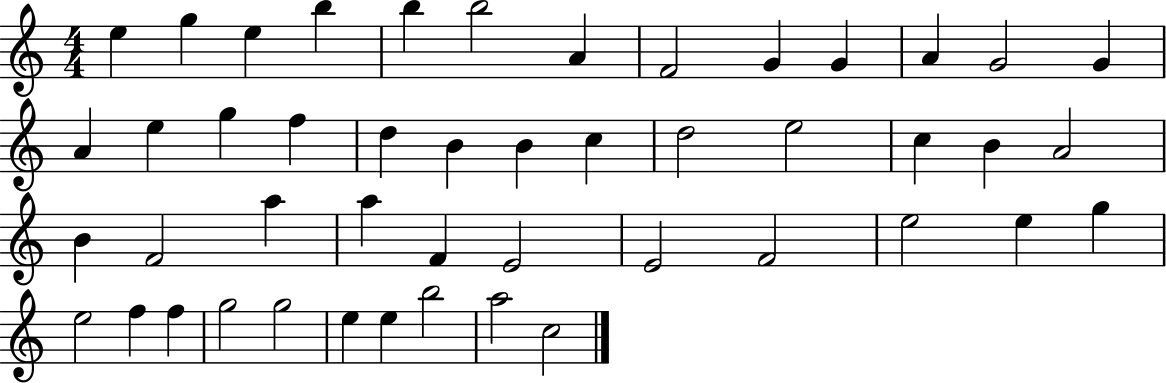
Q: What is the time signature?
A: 4/4